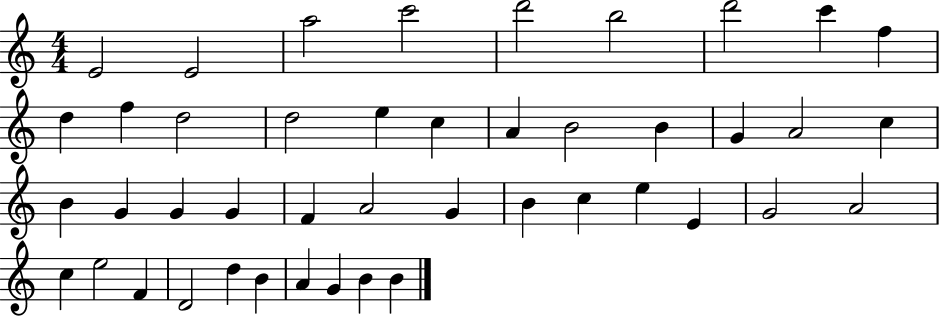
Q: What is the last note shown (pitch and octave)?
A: B4